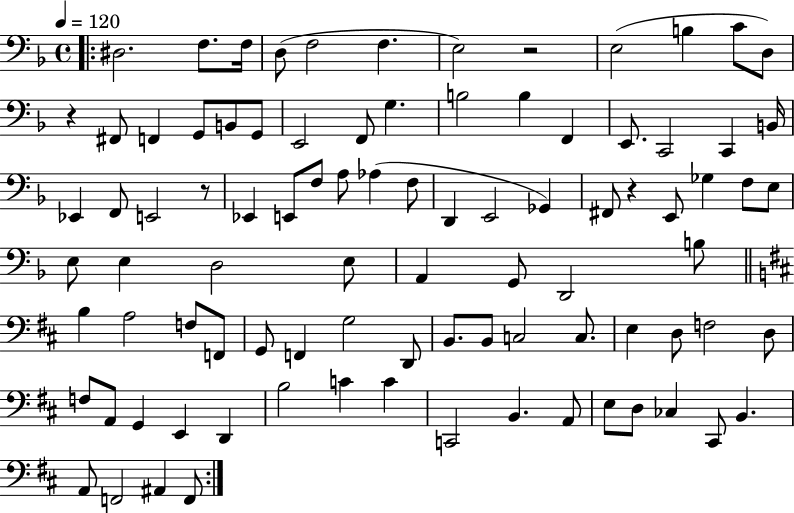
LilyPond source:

{
  \clef bass
  \time 4/4
  \defaultTimeSignature
  \key f \major
  \tempo 4 = 120
  \repeat volta 2 { \bar ".|:" dis2. f8. f16 | d8( f2 f4. | e2) r2 | e2( b4 c'8 d8) | \break r4 fis,8 f,4 g,8 b,8 g,8 | e,2 f,8 g4. | b2 b4 f,4 | e,8. c,2 c,4 b,16 | \break ees,4 f,8 e,2 r8 | ees,4 e,8 f8 a8 aes4( f8 | d,4 e,2 ges,4) | fis,8 r4 e,8 ges4 f8 e8 | \break e8 e4 d2 e8 | a,4 g,8 d,2 b8 | \bar "||" \break \key b \minor b4 a2 f8 f,8 | g,8 f,4 g2 d,8 | b,8. b,8 c2 c8. | e4 d8 f2 d8 | \break f8 a,8 g,4 e,4 d,4 | b2 c'4 c'4 | c,2 b,4. a,8 | e8 d8 ces4 cis,8 b,4. | \break a,8 f,2 ais,4 f,8 | }
}